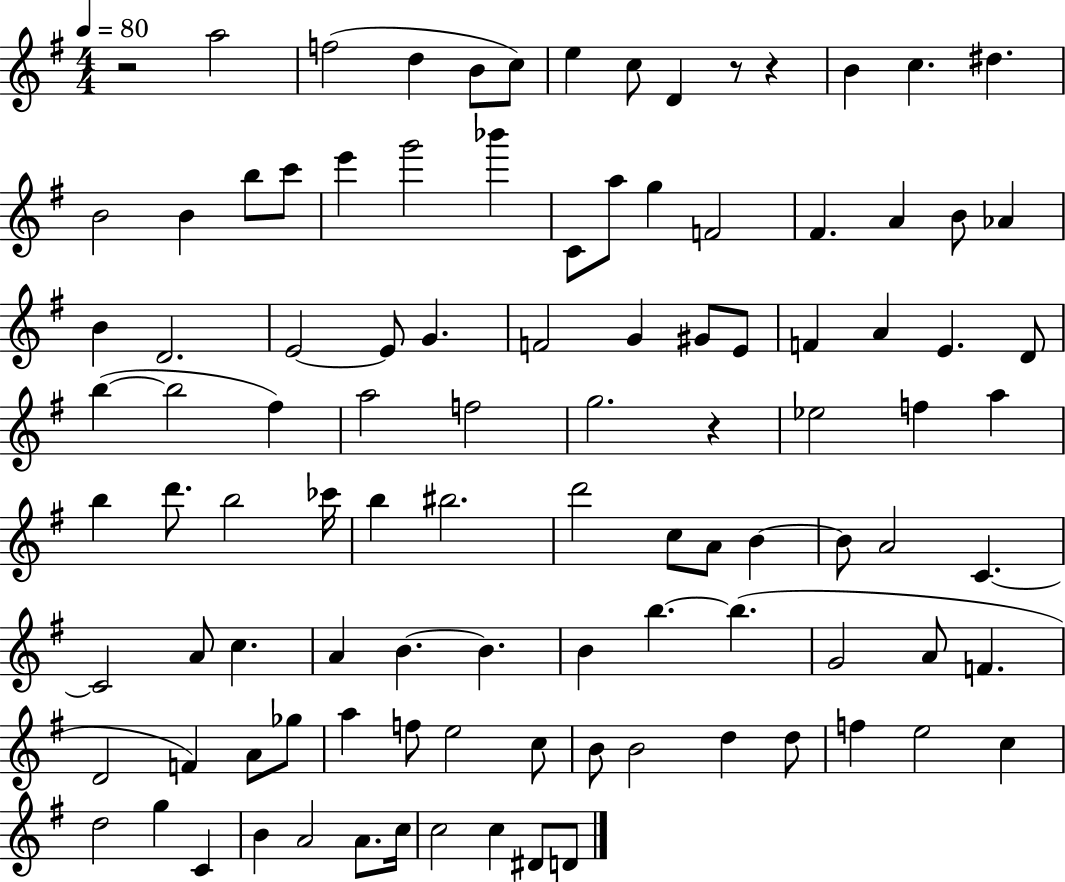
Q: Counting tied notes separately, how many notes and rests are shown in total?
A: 103